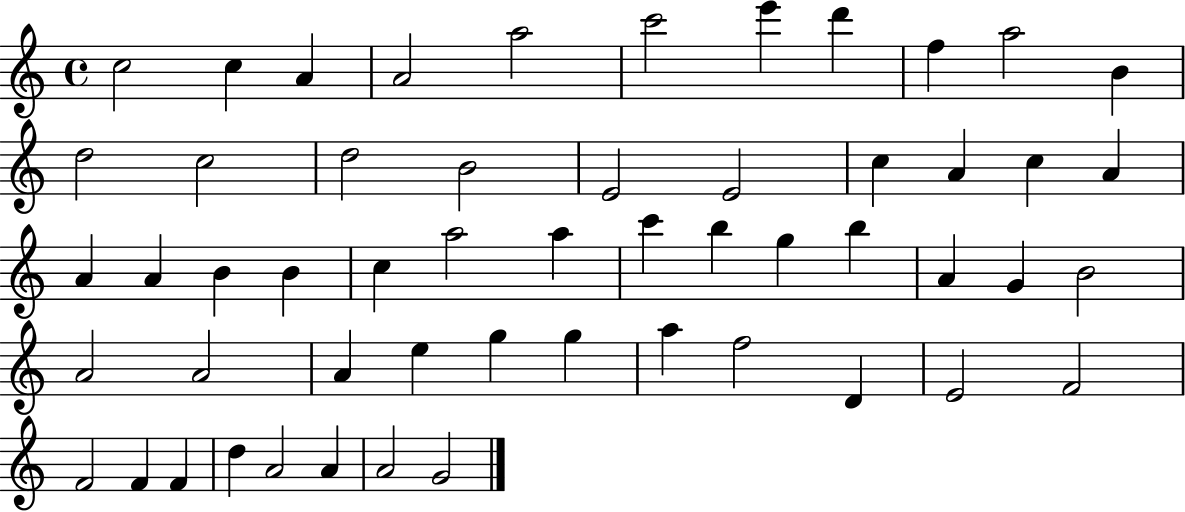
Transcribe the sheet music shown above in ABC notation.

X:1
T:
M:C
L:1/8
K:C
c4 c2 A2 | A4 a4 | c'4 e'2 d'2 | f2 a4 B2 |
d4 c4 | d4 B4 | E4 E4 | c2 A2 c2 A2 |
A2 A2 B2 B2 | c2 a4 a2 | c'2 b2 g2 b2 | A2 G2 B4 |
A4 A4 | A2 e2 g2 g2 | a2 f4 D2 | E4 F4 |
F4 F2 F2 | d2 A4 A2 | A4 G4 |]